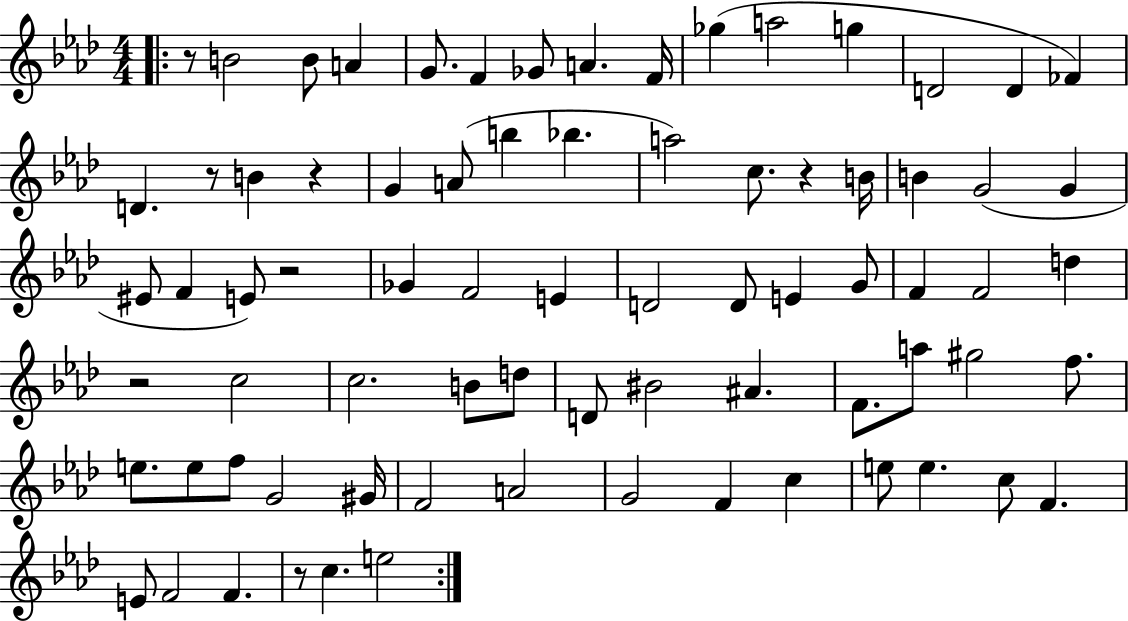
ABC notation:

X:1
T:
M:4/4
L:1/8
K:Ab
|: z =B4 =B =A2 | G3/2 F2 _G =A3 F/2 | (_g2 =a4 =g2 | =D4 =D2 _F2) |
=D3 z =B2 z2 | G2 (=A =b2 _b3 | =a4) c3/2 z2 =B/2 | =B2 (G4 G2 |
^E F2 =E) z4 | _G2 F4 =E2 | =D4 =D =E2 G | F2 F4 =d2 |
z4 c4 | c6 =B =d | =D ^B4 ^A3 | F3/2 =a ^g4 f3/2 |
=e3/2 =e f G4 ^G/2 | F4 =A4 | G4 F2 c2 | =e =e3 c F3 |
=E F4 F3 | z c3 =e4 :|